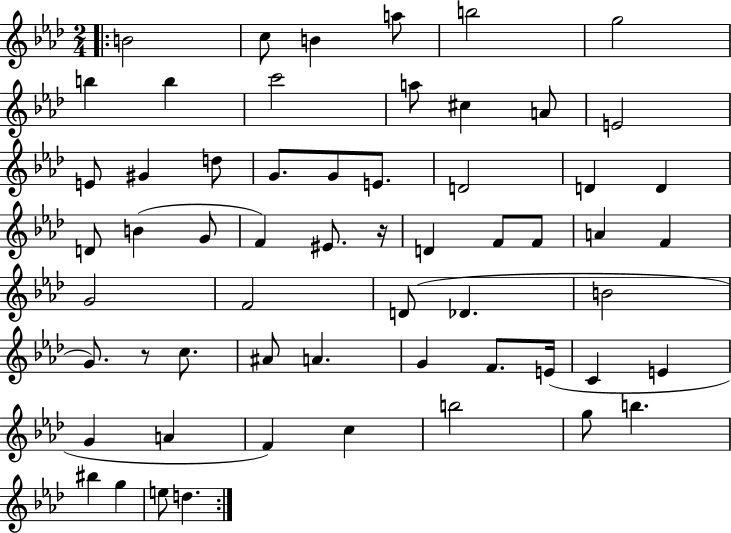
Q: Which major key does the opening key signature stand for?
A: Ab major